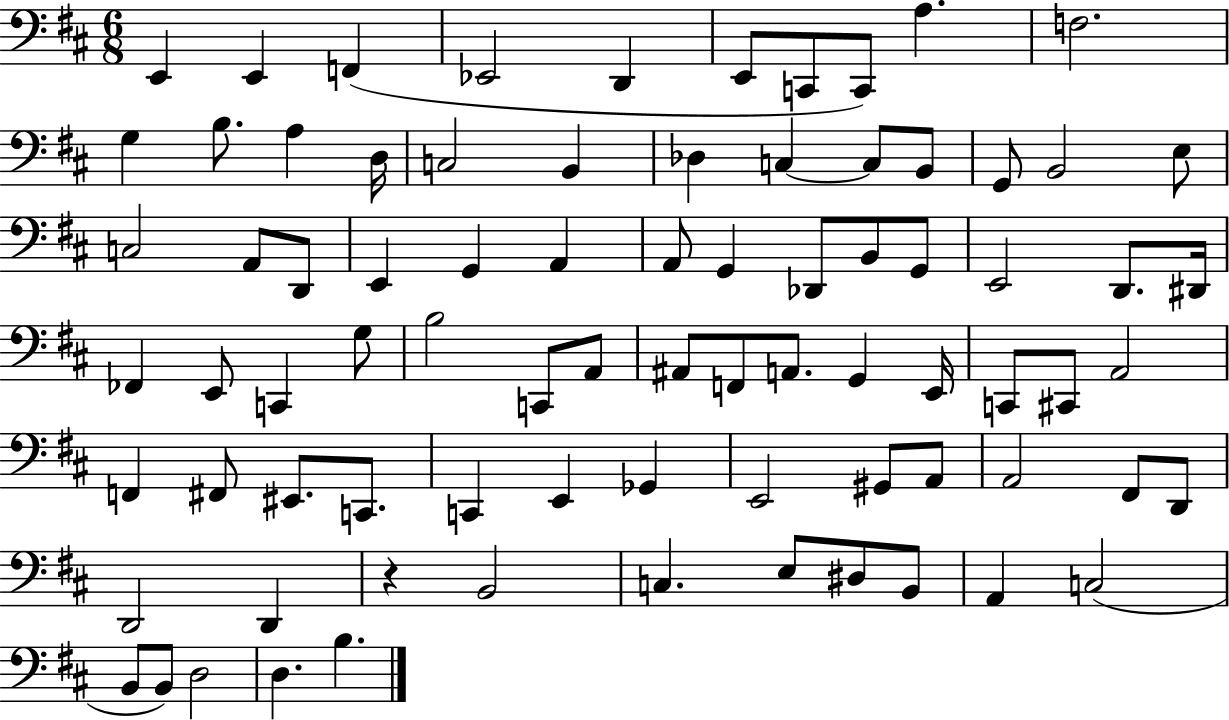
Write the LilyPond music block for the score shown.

{
  \clef bass
  \numericTimeSignature
  \time 6/8
  \key d \major
  e,4 e,4 f,4( | ees,2 d,4 | e,8 c,8 c,8) a4. | f2. | \break g4 b8. a4 d16 | c2 b,4 | des4 c4~ c8 b,8 | g,8 b,2 e8 | \break c2 a,8 d,8 | e,4 g,4 a,4 | a,8 g,4 des,8 b,8 g,8 | e,2 d,8. dis,16 | \break fes,4 e,8 c,4 g8 | b2 c,8 a,8 | ais,8 f,8 a,8. g,4 e,16 | c,8 cis,8 a,2 | \break f,4 fis,8 eis,8. c,8. | c,4 e,4 ges,4 | e,2 gis,8 a,8 | a,2 fis,8 d,8 | \break d,2 d,4 | r4 b,2 | c4. e8 dis8 b,8 | a,4 c2( | \break b,8 b,8) d2 | d4. b4. | \bar "|."
}